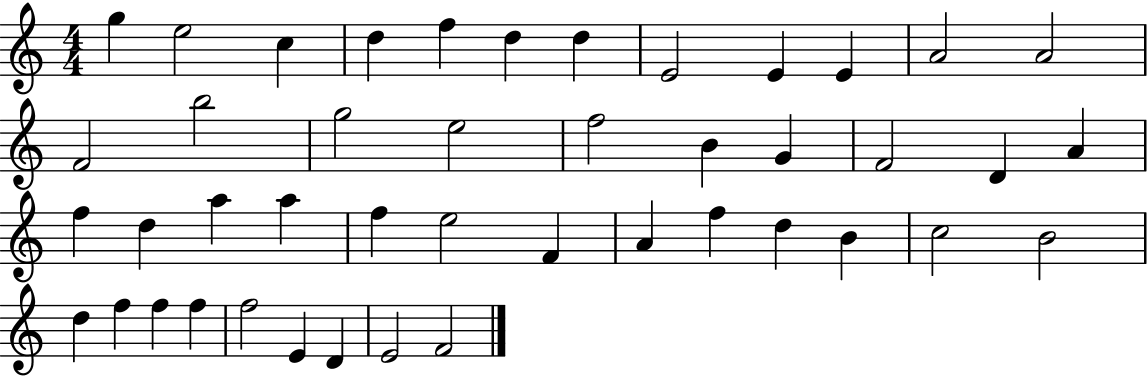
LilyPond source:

{
  \clef treble
  \numericTimeSignature
  \time 4/4
  \key c \major
  g''4 e''2 c''4 | d''4 f''4 d''4 d''4 | e'2 e'4 e'4 | a'2 a'2 | \break f'2 b''2 | g''2 e''2 | f''2 b'4 g'4 | f'2 d'4 a'4 | \break f''4 d''4 a''4 a''4 | f''4 e''2 f'4 | a'4 f''4 d''4 b'4 | c''2 b'2 | \break d''4 f''4 f''4 f''4 | f''2 e'4 d'4 | e'2 f'2 | \bar "|."
}